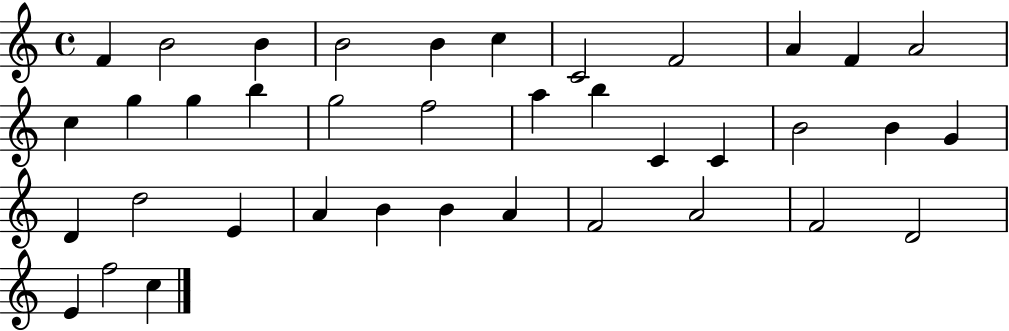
{
  \clef treble
  \time 4/4
  \defaultTimeSignature
  \key c \major
  f'4 b'2 b'4 | b'2 b'4 c''4 | c'2 f'2 | a'4 f'4 a'2 | \break c''4 g''4 g''4 b''4 | g''2 f''2 | a''4 b''4 c'4 c'4 | b'2 b'4 g'4 | \break d'4 d''2 e'4 | a'4 b'4 b'4 a'4 | f'2 a'2 | f'2 d'2 | \break e'4 f''2 c''4 | \bar "|."
}